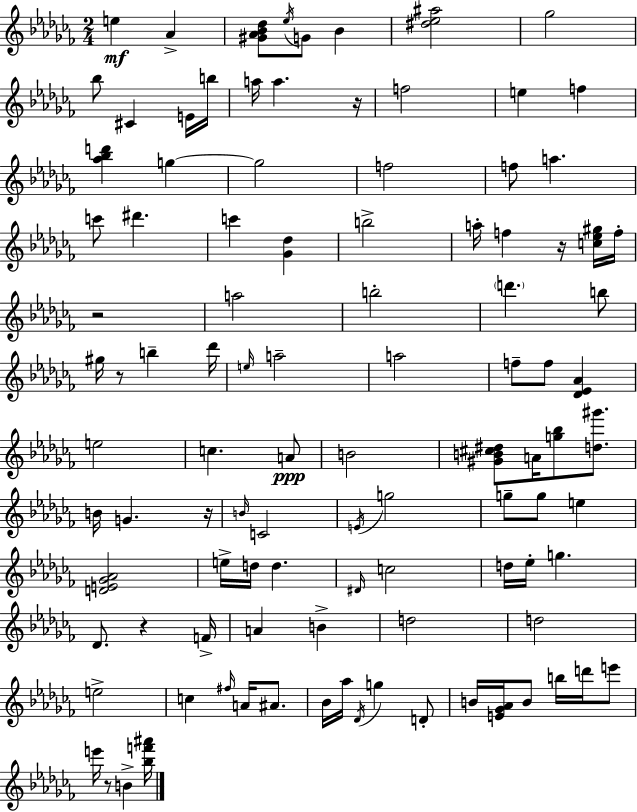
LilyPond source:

{
  \clef treble
  \numericTimeSignature
  \time 2/4
  \key aes \minor
  e''4\mf aes'4-> | <gis' aes' bes' des''>8 \acciaccatura { ees''16 } g'8 bes'4 | <dis'' ees'' ais''>2 | ges''2 | \break bes''8 cis'4 e'16 b''16 | a''16 a''4. r16 | f''2 | e''4 f''4 | \break <aes'' bes'' d'''>4 g''4~ | g''2 | f''2 | f''8 a''4. | \break c'''8 dis'''4. | c'''4 <ges' des''>4 | b''2-> | a''16-. f''4 r16 <c'' ees'' gis''>16 f''16-. | \break r2 | a''2 | b''2-. | \parenthesize d'''4. b''8 | \break gis''16 r8 b''4-- des'''16 | \grace { e''16 } a''2-- | a''2 | f''8-- f''8 <des' ees' aes'>4 | \break e''2 | c''4. a'8\ppp | b'2 | <gis' b' cis'' dis''>8 a'16 <g'' bes''>8 <d'' gis'''>8. | \break b'16 g'4. r16 | \grace { b'16 } c'2 | \acciaccatura { e'16 } g''2 | g''8-- g''8 e''4 | \break <d' e' ges' aes'>2 | e''16-> d''16 d''4. | \grace { dis'16 } c''2 | d''16 ees''16-. g''4. | \break des'8. r4 f'16-> | a'4 b'4-> | d''2 | d''2 | \break e''2-> | c''4 \grace { fis''16 } a'16 ais'8. | bes'16 aes''16 \acciaccatura { des'16 } g''4 d'8-. | b'16 <e' ges' aes'>16 b'8 b''16 d'''16 e'''8 | \break e'''16 r8 b'4-> <bes'' f''' ais'''>16 | \bar "|."
}